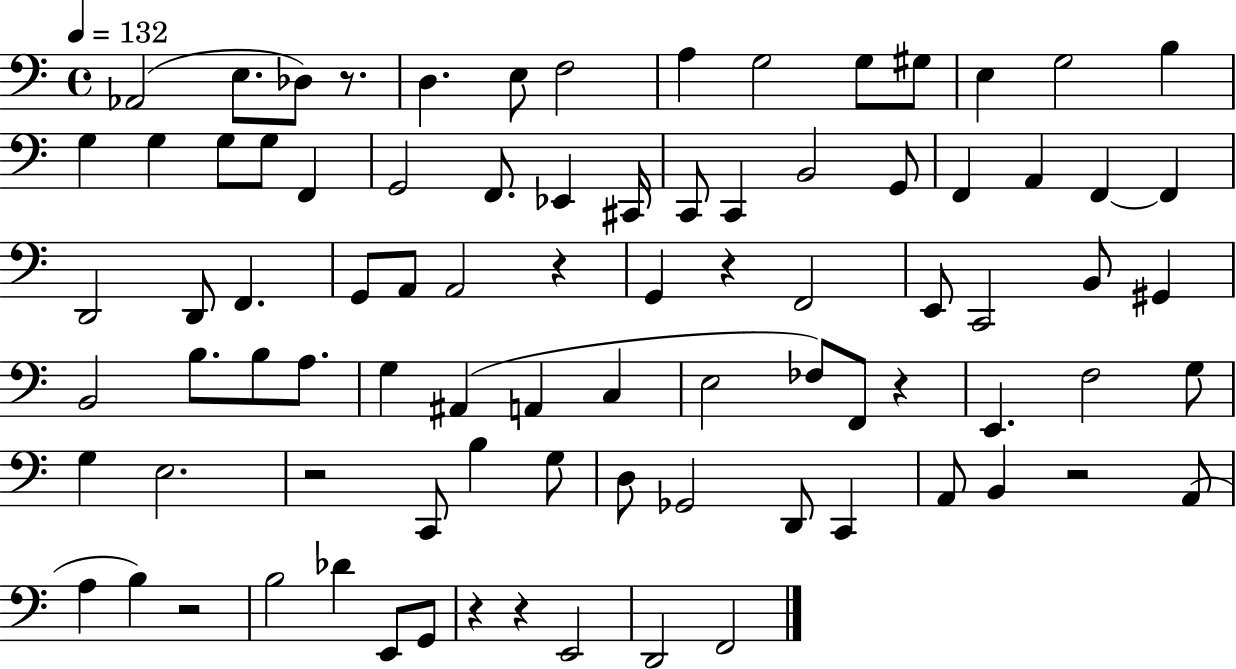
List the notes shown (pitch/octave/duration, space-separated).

Ab2/h E3/e. Db3/e R/e. D3/q. E3/e F3/h A3/q G3/h G3/e G#3/e E3/q G3/h B3/q G3/q G3/q G3/e G3/e F2/q G2/h F2/e. Eb2/q C#2/s C2/e C2/q B2/h G2/e F2/q A2/q F2/q F2/q D2/h D2/e F2/q. G2/e A2/e A2/h R/q G2/q R/q F2/h E2/e C2/h B2/e G#2/q B2/h B3/e. B3/e A3/e. G3/q A#2/q A2/q C3/q E3/h Fb3/e F2/e R/q E2/q. F3/h G3/e G3/q E3/h. R/h C2/e B3/q G3/e D3/e Gb2/h D2/e C2/q A2/e B2/q R/h A2/e A3/q B3/q R/h B3/h Db4/q E2/e G2/e R/q R/q E2/h D2/h F2/h